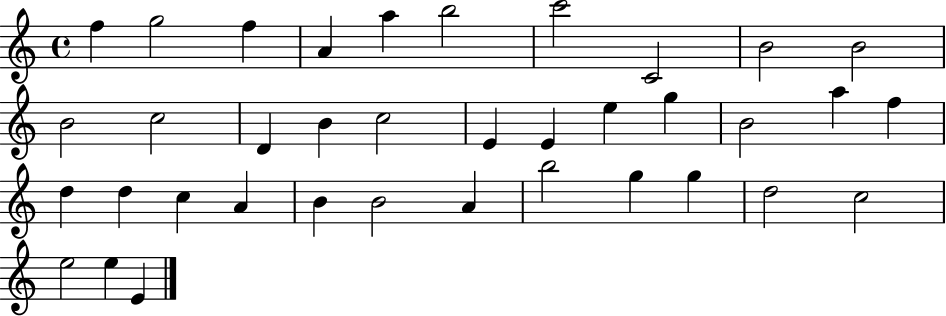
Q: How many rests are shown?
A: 0